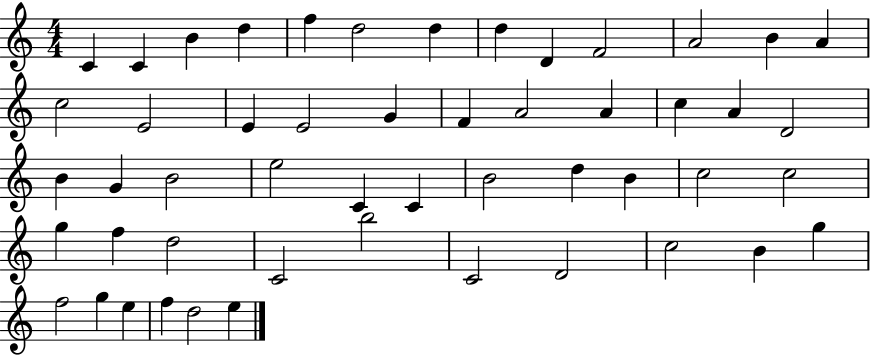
{
  \clef treble
  \numericTimeSignature
  \time 4/4
  \key c \major
  c'4 c'4 b'4 d''4 | f''4 d''2 d''4 | d''4 d'4 f'2 | a'2 b'4 a'4 | \break c''2 e'2 | e'4 e'2 g'4 | f'4 a'2 a'4 | c''4 a'4 d'2 | \break b'4 g'4 b'2 | e''2 c'4 c'4 | b'2 d''4 b'4 | c''2 c''2 | \break g''4 f''4 d''2 | c'2 b''2 | c'2 d'2 | c''2 b'4 g''4 | \break f''2 g''4 e''4 | f''4 d''2 e''4 | \bar "|."
}